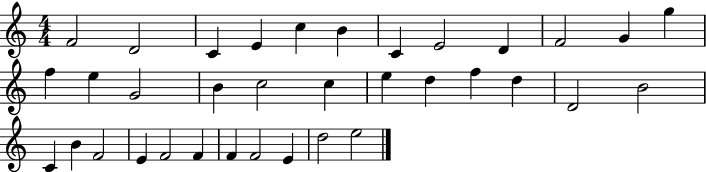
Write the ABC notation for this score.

X:1
T:
M:4/4
L:1/8
K:C
F4 D4 | C2 E2 c2 B2 | C2 E4 D2 | F4 G2 g2 |
f2 e2 G4 | B2 c4 c2 | e2 d2 f2 d2 | D4 B4 |
C2 B2 F4 | E2 F4 F2 | F2 F4 E2 | d4 e4 |]